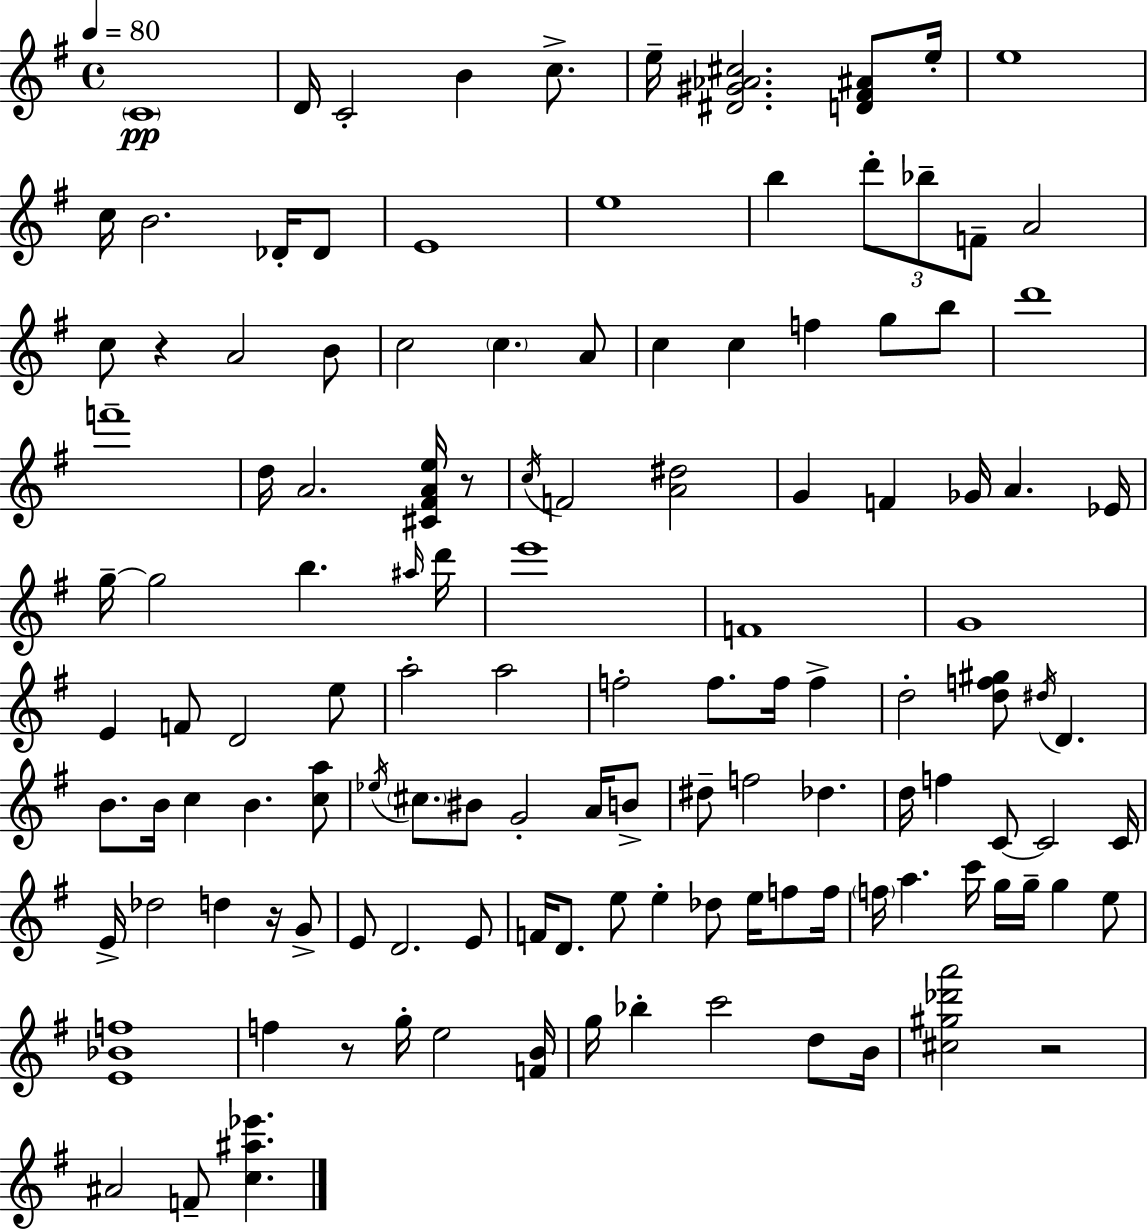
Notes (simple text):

C4/w D4/s C4/h B4/q C5/e. E5/s [D#4,G#4,Ab4,C#5]/h. [D4,F#4,A#4]/e E5/s E5/w C5/s B4/h. Db4/s Db4/e E4/w E5/w B5/q 3(D6/e Bb5/e F4/e) A4/h C5/e R/q A4/h B4/e C5/h C5/q. A4/e C5/q C5/q F5/q G5/e B5/e D6/w F6/w D5/s A4/h. [C#4,F#4,A4,E5]/s R/e {C5/s} F4/h [A4,D#5]/h G4/q F4/q Gb4/s A4/q. Eb4/s G5/s G5/h B5/q. {A#5/s} D6/s E6/w F4/w G4/w E4/q F4/e D4/h E5/e A5/h A5/h F5/h F5/e. F5/s F5/q D5/h [D5,F5,G#5]/e {D#5/s} D4/q. B4/e. B4/s C5/q B4/q. [C5,A5]/e {Eb5/s} C#5/e. B#4/e G4/h A4/s B4/e D#5/e F5/h Db5/q. D5/s F5/q C4/e C4/h C4/s E4/s Db5/h D5/q R/s G4/e E4/e D4/h. E4/e F4/s D4/e. E5/e E5/q Db5/e E5/s F5/e F5/s F5/s A5/q. C6/s G5/s G5/s G5/q E5/e [E4,Bb4,F5]/w F5/q R/e G5/s E5/h [F4,B4]/s G5/s Bb5/q C6/h D5/e B4/s [C#5,G#5,Db6,A6]/h R/h A#4/h F4/e [C5,A#5,Eb6]/q.